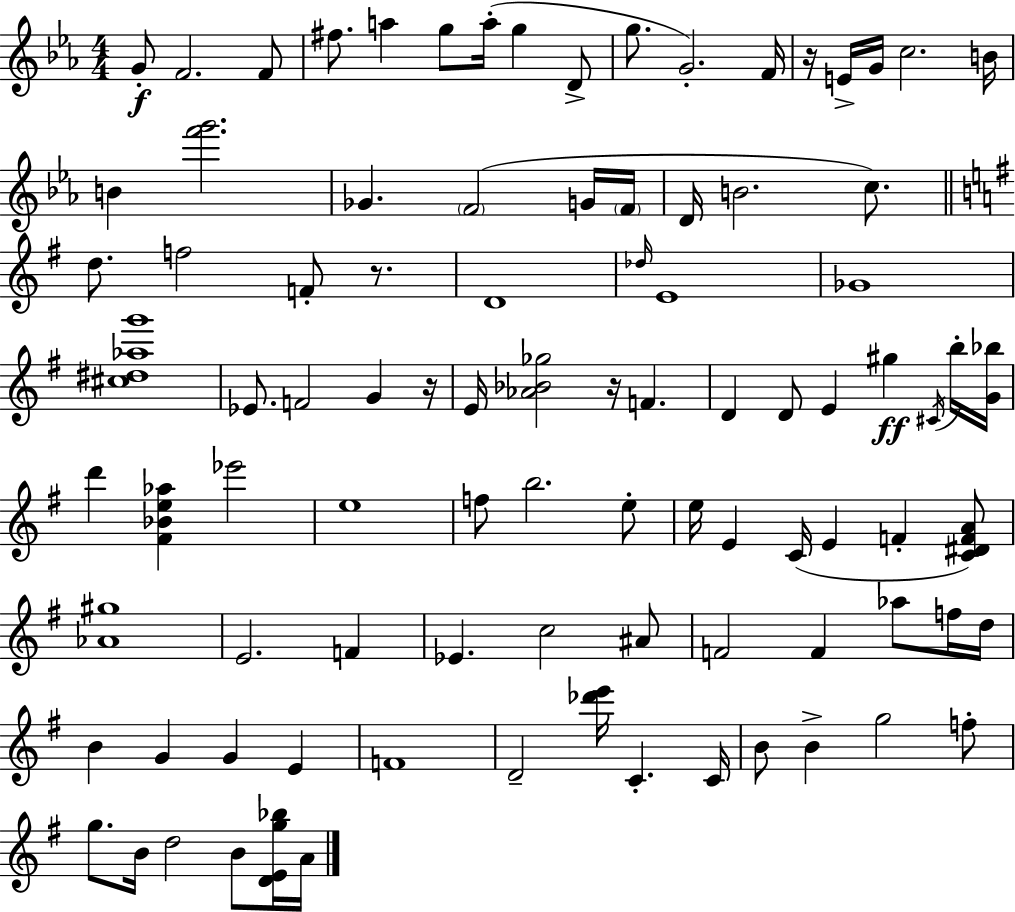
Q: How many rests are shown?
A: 4